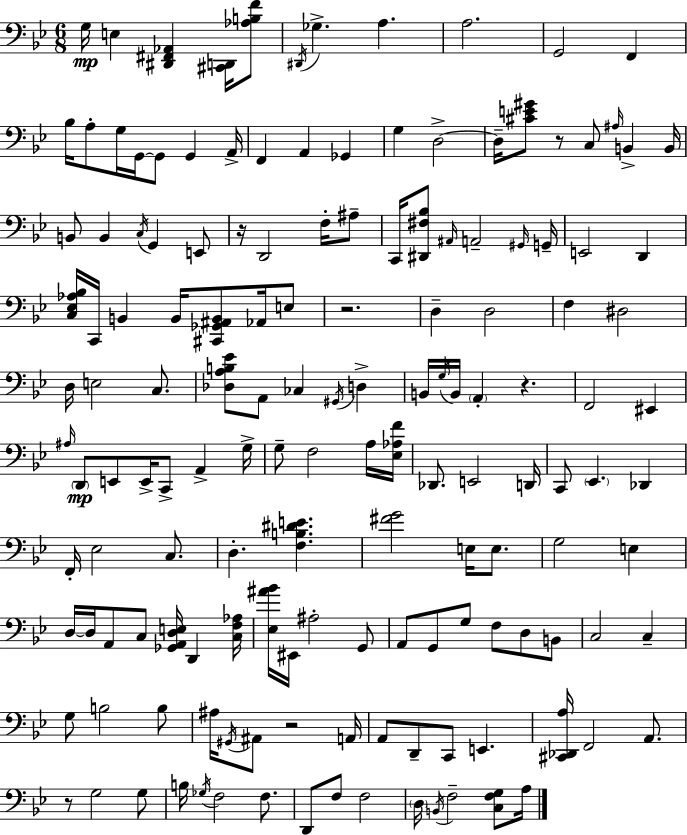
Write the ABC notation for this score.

X:1
T:
M:6/8
L:1/8
K:Gm clef=bass
!mp!G,/2 =E,2 [^D,,^F,,_A,,]2 [^C,,=D,,]/2 [_A,=B,=F] | {/^D,,/2} !accent!_G,3 A,3 | A,6 | G,,4 F,,2 |
B,/2 .A, G,/2 G,,/2- G,, G,,2 !accent!A,,/2 | F,,2 A,,2 _G,,2 | G,2 !accent!D,4- | !tenuto!D,/2 [^C=E^G] z =C, {^A,/2} !accent!=B,,2 =B,,/2 |
=B,, =B,,2 {/C,/2} G,,2 =E,, | z/2 D,,4 .F,/2 !tenuto!^A, | C,,/2 [^D,,^F,B,] {^A,,/2} !tenuto!=A,,4 {^G,,/2} !tenuto!=G,,/2 | =E,,4 D,,2 |
[C,E,_A,B,]/2 C,,/2 =B,,2 =B,,/2 [^C,,_G,,^A,,=B,,] _A,,/2 =E, | z6 | !tenuto!D,2 D,4 | F,2 ^D,4 |
D,/2 =E,4 C,3/2 | [_D,A,=B,E] A,, _C,2 {/^G,,/2} !accent!=D,2 | =B,,/2 {/G,/2} =B,,/2 .A,,2 z3 | F,,4 ^E,,2 |
{^A,/2} !mp!D,, =E,, !accent!=E,,/2 !accent!C,, !accent!=A,,2 !accent!G,/2 | !tenuto!G, F,4 A,/2 [E,_A,F]/2 | _D,,3/2 =E,,4 =D,,/2 | C,, E,,3 _D,,2 |
.F,,/2 E,4 C,3/2 | .D,3 [F,=B,^D=E]3 | [^FG]4 =E,/2 =E,3/2 | G,4 =E,2 |
D,/2- D,/2 A,, C, [_G,,A,,D,=E,]/2 D,,2 [C,F,_A,]/2 | [E,^AB]/2 ^E,,/2 .^A,4 G,, | A,, G,, G, F, D, =B,, | C,4 !tenuto!C,2 |
G, =B,4 =B, | ^A,/2 {/^G,,/2} ^A,, z4 =A,,/2 | A,, !tenuto!D,, C,, =E,,3 | [^C,,_D,,A,]/2 F,,4 A,,3/2 |
z G,4 G, | =B,/2 {/_G,/2} F,4 F,3/2 | D,, F, F,4 | D,/2 {/=B,,/2} !tenuto!F,4 [C,F,G,] A,/2 |]